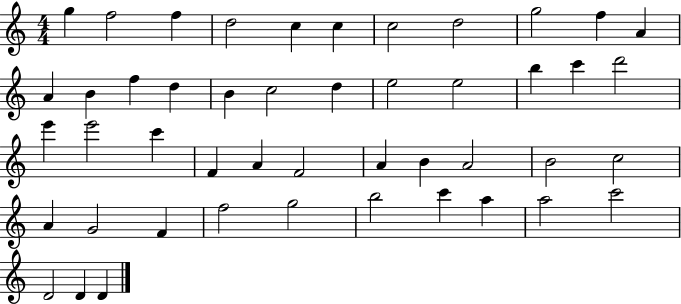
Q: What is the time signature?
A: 4/4